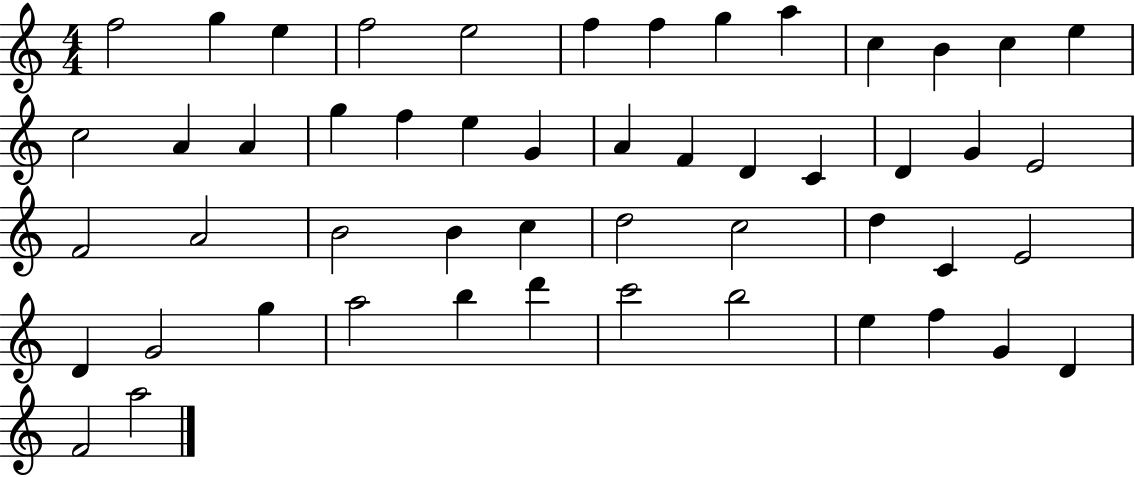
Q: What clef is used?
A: treble